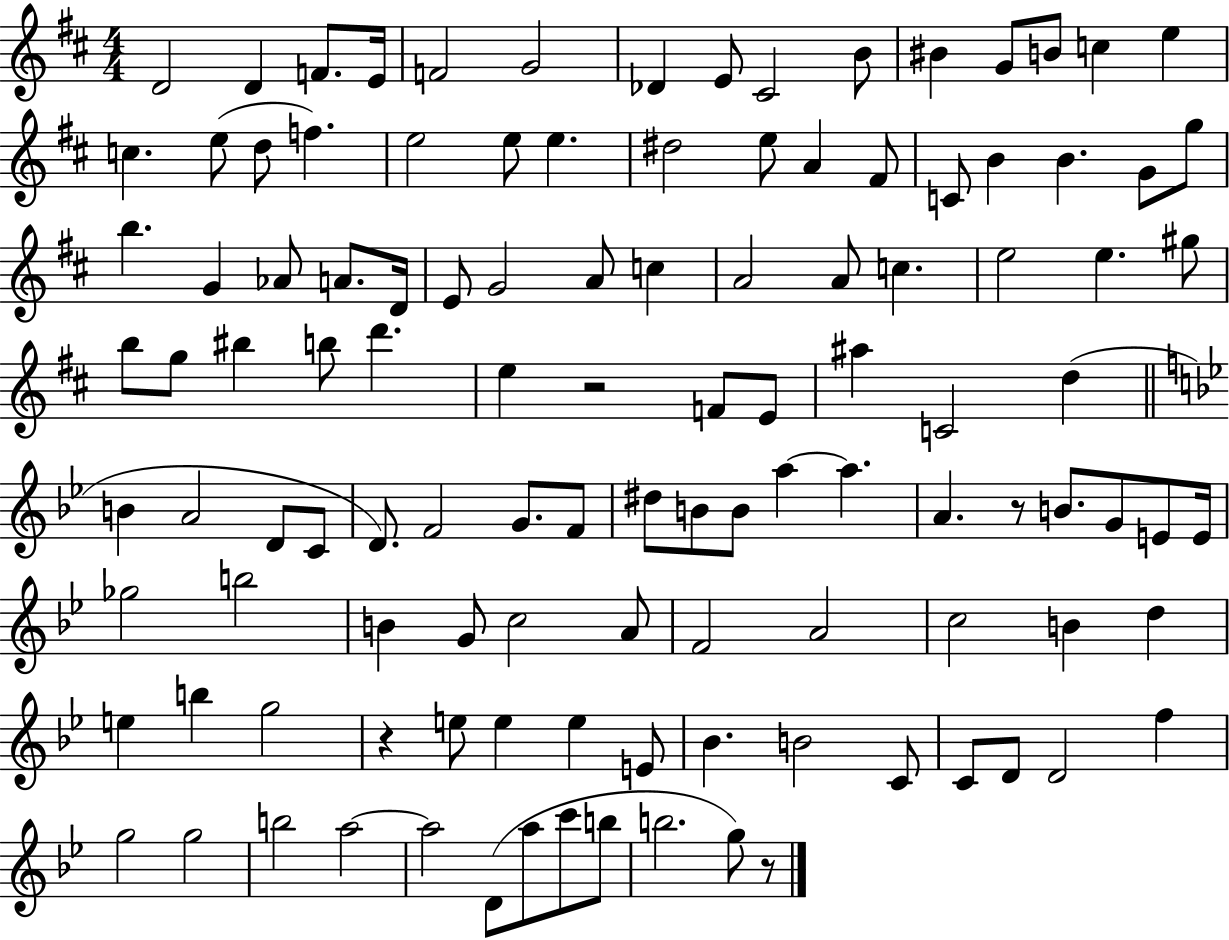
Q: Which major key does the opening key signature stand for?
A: D major